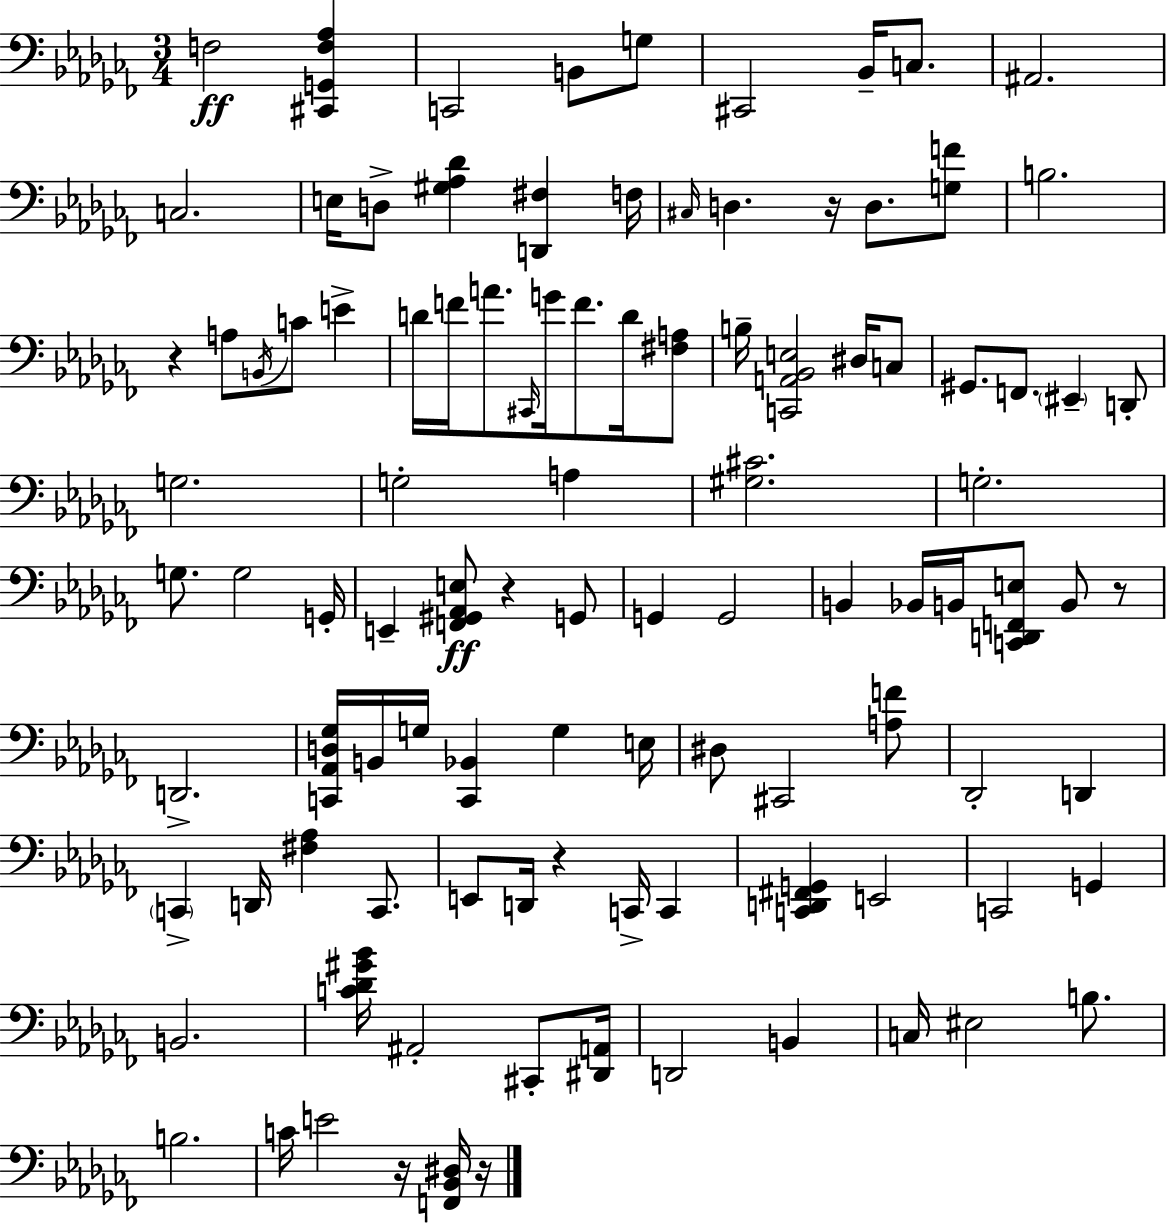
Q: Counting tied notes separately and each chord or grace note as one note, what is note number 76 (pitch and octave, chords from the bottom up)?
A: D2